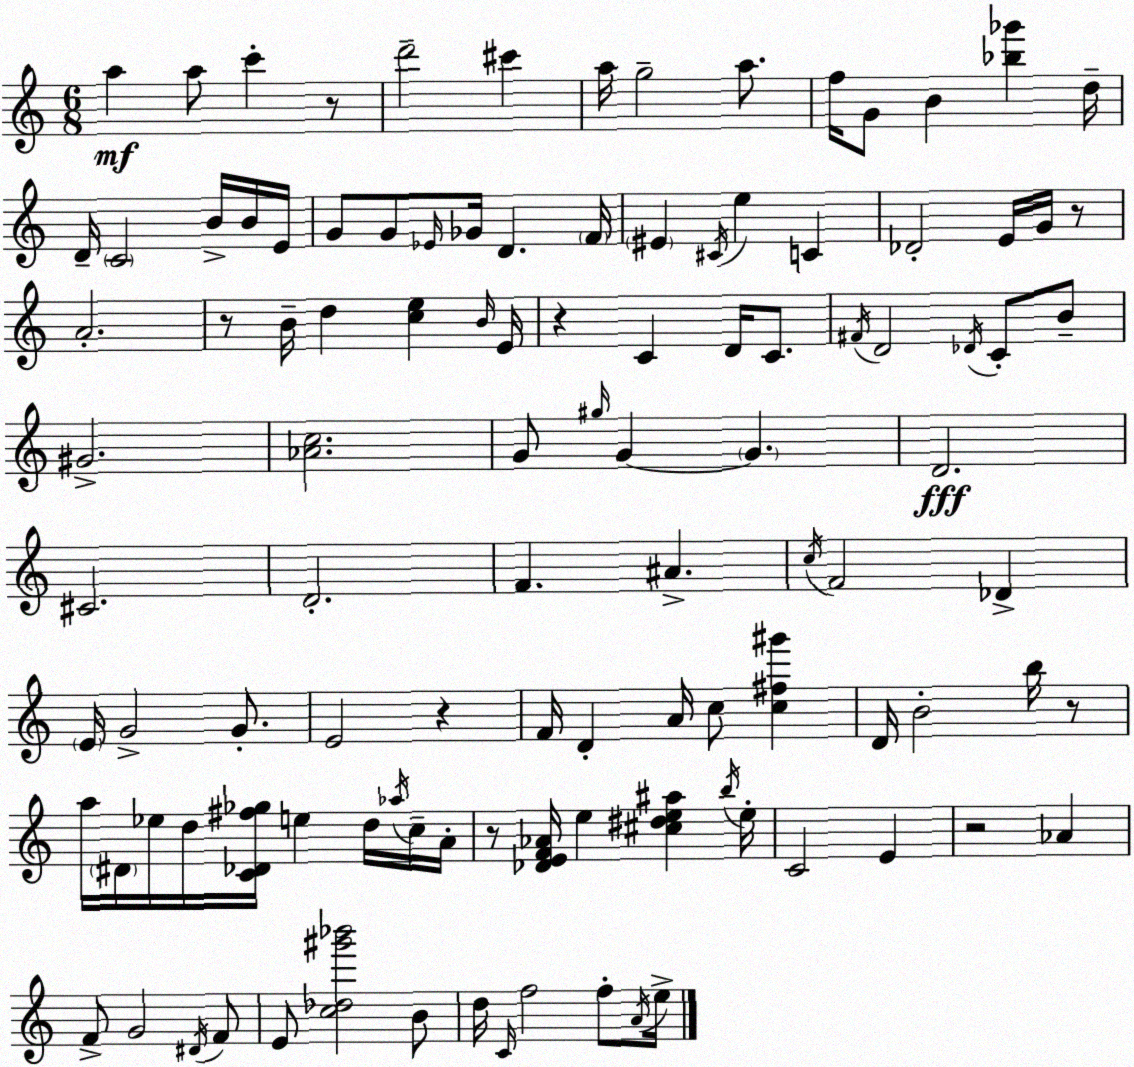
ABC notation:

X:1
T:
M:6/8
L:1/8
K:C
!mf!a2 a .c'2 z | !tenuto!d'4 ^c'2 | a/2 !tenuto!g4 a3/2 | f/2 G B2 [_b_g']2 !tenuto!d/2 |
!tenuto!D/2 C4 !accent!B/2 B/2 E/2 | G G {_E/2} _G/2 D3 F/2 | ^E2 {/^C/2} =e2 =C2 | ._D4 E/2 G/2 z |
.A6 | z !tenuto!B/2 d2 [ce]2 {B/2} E/2 | z2 C2 D/2 C3/2 | {/^F/2} D4 {/_D/2} .C !tenuto!B |
!accent!^G6 | [_Ac]6 | G {^g/2} =G2- =G3 | !fff!D6 |
^C6 | .D6 | F3 !accent!^A3 | {/c/2} F4 !accent!_D2 |
E/2 !accent!G4 .G3/2 | E4 z2 | F/2 .D2 A/2 c [c^f^g']2 | D/2 .B4 b/2 z |
a/2 ^D/2 _e/2 =d/2 [C_D^f_g]/2 =e2 =d/2 {/_a/2} !tenuto!c/2 .=A/2 | z [_DEF_A]/2 e2 [^c^de^a]2 {/b/2} .e/2 | C4 E2 | z4 _A2 |
!accent!F G4 {/^D/2} F | E [c_d^g'_b']4 =B | d/2 {C/2} f4 .f {/A/2} !accent!e/2 |]